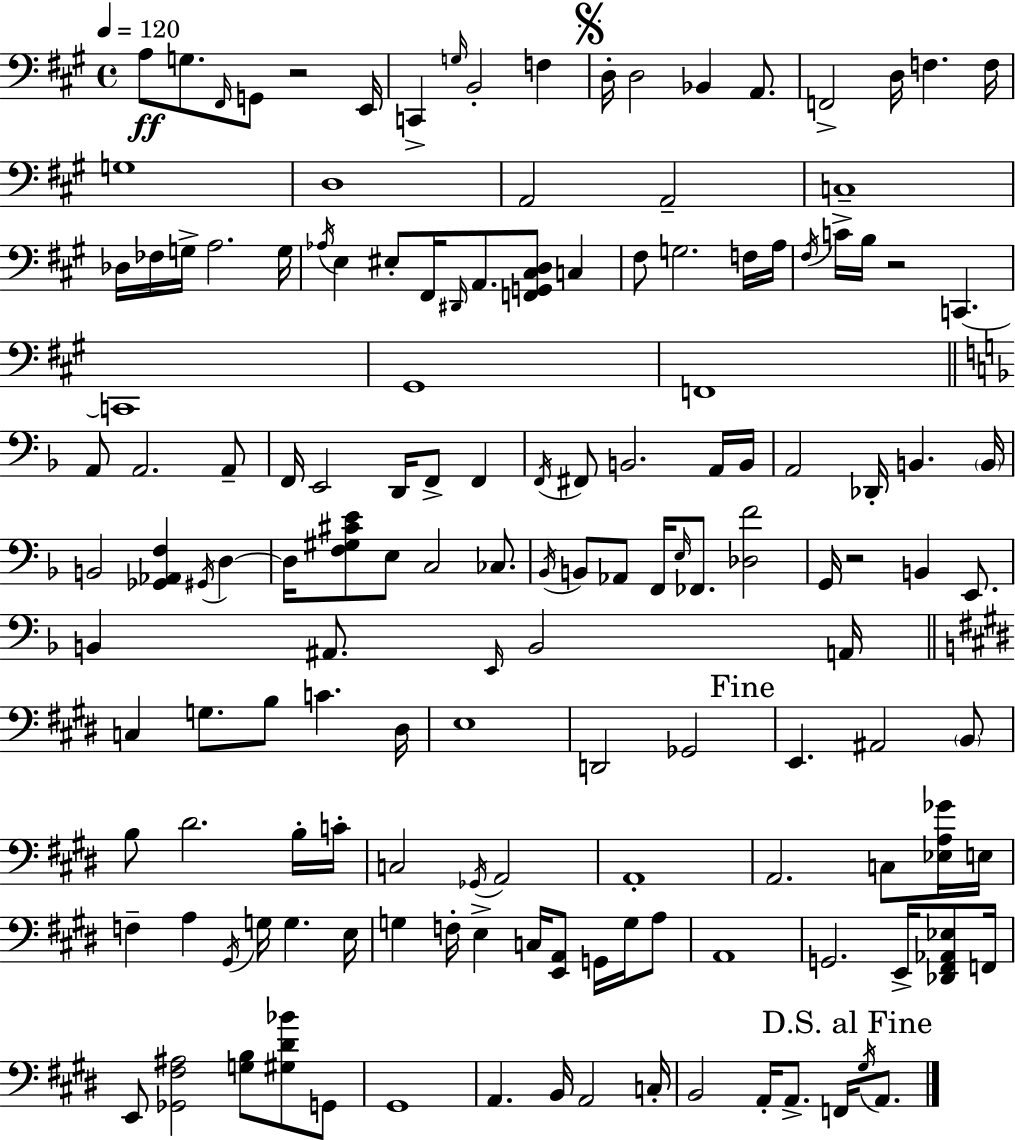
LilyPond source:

{
  \clef bass
  \time 4/4
  \defaultTimeSignature
  \key a \major
  \tempo 4 = 120
  a8\ff g8. \grace { fis,16 } g,8 r2 e,16 | c,4-> \grace { g16 } b,2-. f4 | \mark \markup { \musicglyph "scripts.segno" } d16-. d2 bes,4 a,8. | f,2-> d16 f4. f16 | \break g1 | d1 | a,2 a,2-- | c1-- | \break des16 fes16 g16-> a2. g16 | \acciaccatura { aes16 } e4 eis8-. fis,16 \grace { dis,16 } a,8. <f, g, cis d>8 c4 | fis8 g2. f16 a16 | \acciaccatura { fis16 } c'16-> b16 r2 c,4.~ | \break c,1 | gis,1 | f,1 | \bar "||" \break \key d \minor a,8 a,2. a,8-- | f,16 e,2 d,16 f,8-> f,4 | \acciaccatura { f,16 } fis,8 b,2. a,16 b,16 | a,2 des,16-. b,4. \parenthesize b,16 | \break b,2 <ges, aes, f>4 \acciaccatura { gis,16 } d4~ | d16 <f gis cis' e'>8 e8 c2 ces8. | \acciaccatura { bes,16 } b,8 aes,8 f,16 \grace { e16 } fes,8. <des f'>2 | g,16 r2 b,4 e,8. | \break b,4 ais,8. \grace { e,16 } b,2 a,16 | \bar "||" \break \key e \major c4 g8. b8 c'4. dis16 | e1 | d,2 ges,2 | \once \override Score.RehearsalMark.break-visibility = #begin-of-line-invisible \once \override Score.RehearsalMark.self-alignment-X = #RIGHT \mark "Fine" e,4. ais,2 \parenthesize b,8 | \break b8 dis'2. b16-. c'16-. | c2 \acciaccatura { ges,16 } a,2 | a,1-. | a,2. c8 <ees a ges'>16 e16 | \break f4-- a4 \acciaccatura { gis,16 } g16 g4. e16 | g4 f16-. e4-> c16 <e, a,>8 g,16 g16 a8 | a,1 | g,2. e,16-> <des, fis, aes, ees>8 f,16 | \break e,8 <ges, fis ais>2 <g b>8 <gis dis' bes'>8 g,8 | gis,1 | a,4. b,16 a,2 c16-. | b,2 a,16-. a,8.-> f,16 \acciaccatura { gis16 } a,8. | \break \once \override Score.RehearsalMark.break-visibility = #begin-of-line-invisible \once \override Score.RehearsalMark.self-alignment-X = #RIGHT \mark "D.S. al Fine" \bar "|."
}